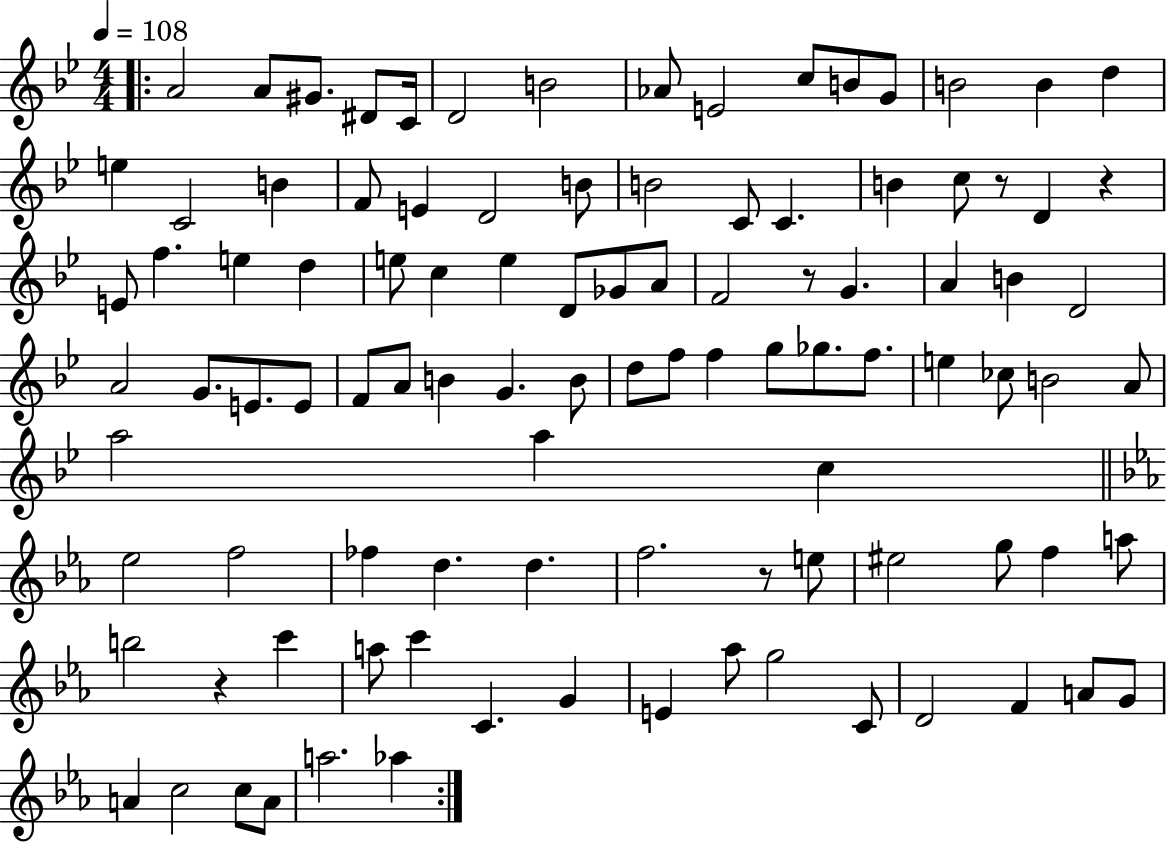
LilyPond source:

{
  \clef treble
  \numericTimeSignature
  \time 4/4
  \key bes \major
  \tempo 4 = 108
  \repeat volta 2 { \bar ".|:" a'2 a'8 gis'8. dis'8 c'16 | d'2 b'2 | aes'8 e'2 c''8 b'8 g'8 | b'2 b'4 d''4 | \break e''4 c'2 b'4 | f'8 e'4 d'2 b'8 | b'2 c'8 c'4. | b'4 c''8 r8 d'4 r4 | \break e'8 f''4. e''4 d''4 | e''8 c''4 e''4 d'8 ges'8 a'8 | f'2 r8 g'4. | a'4 b'4 d'2 | \break a'2 g'8. e'8. e'8 | f'8 a'8 b'4 g'4. b'8 | d''8 f''8 f''4 g''8 ges''8. f''8. | e''4 ces''8 b'2 a'8 | \break a''2 a''4 c''4 | \bar "||" \break \key ees \major ees''2 f''2 | fes''4 d''4. d''4. | f''2. r8 e''8 | eis''2 g''8 f''4 a''8 | \break b''2 r4 c'''4 | a''8 c'''4 c'4. g'4 | e'4 aes''8 g''2 c'8 | d'2 f'4 a'8 g'8 | \break a'4 c''2 c''8 a'8 | a''2. aes''4 | }
}